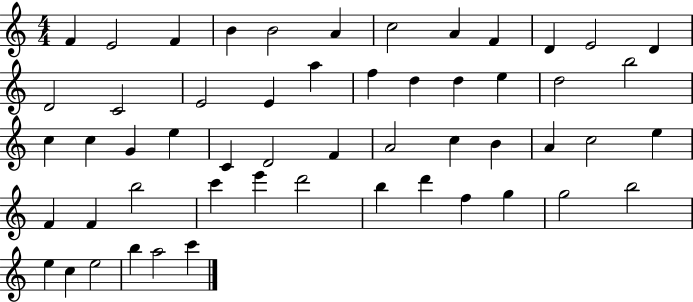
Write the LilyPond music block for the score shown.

{
  \clef treble
  \numericTimeSignature
  \time 4/4
  \key c \major
  f'4 e'2 f'4 | b'4 b'2 a'4 | c''2 a'4 f'4 | d'4 e'2 d'4 | \break d'2 c'2 | e'2 e'4 a''4 | f''4 d''4 d''4 e''4 | d''2 b''2 | \break c''4 c''4 g'4 e''4 | c'4 d'2 f'4 | a'2 c''4 b'4 | a'4 c''2 e''4 | \break f'4 f'4 b''2 | c'''4 e'''4 d'''2 | b''4 d'''4 f''4 g''4 | g''2 b''2 | \break e''4 c''4 e''2 | b''4 a''2 c'''4 | \bar "|."
}